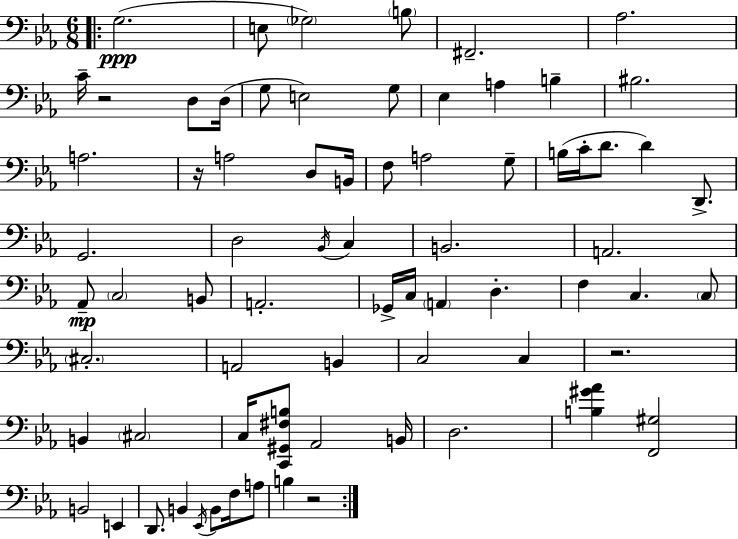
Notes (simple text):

G3/h. E3/e Gb3/h B3/e F#2/h. Ab3/h. C4/s R/h D3/e D3/s G3/e E3/h G3/e Eb3/q A3/q B3/q B#3/h. A3/h. R/s A3/h D3/e B2/s F3/e A3/h G3/e B3/s C4/s D4/e. D4/q D2/e. G2/h. D3/h {Bb2/s} C3/q B2/h. A2/h. Ab2/e C3/h B2/e A2/h. Gb2/s C3/s A2/q D3/q. F3/q C3/q. C3/e C#3/h. A2/h B2/q C3/h C3/q R/h. B2/q C#3/h C3/s [C2,G#2,F#3,B3]/e Ab2/h B2/s D3/h. [B3,G#4,Ab4]/q [F2,G#3]/h B2/h E2/q D2/e. B2/q {Eb2/s} B2/e F3/s A3/e B3/q R/h